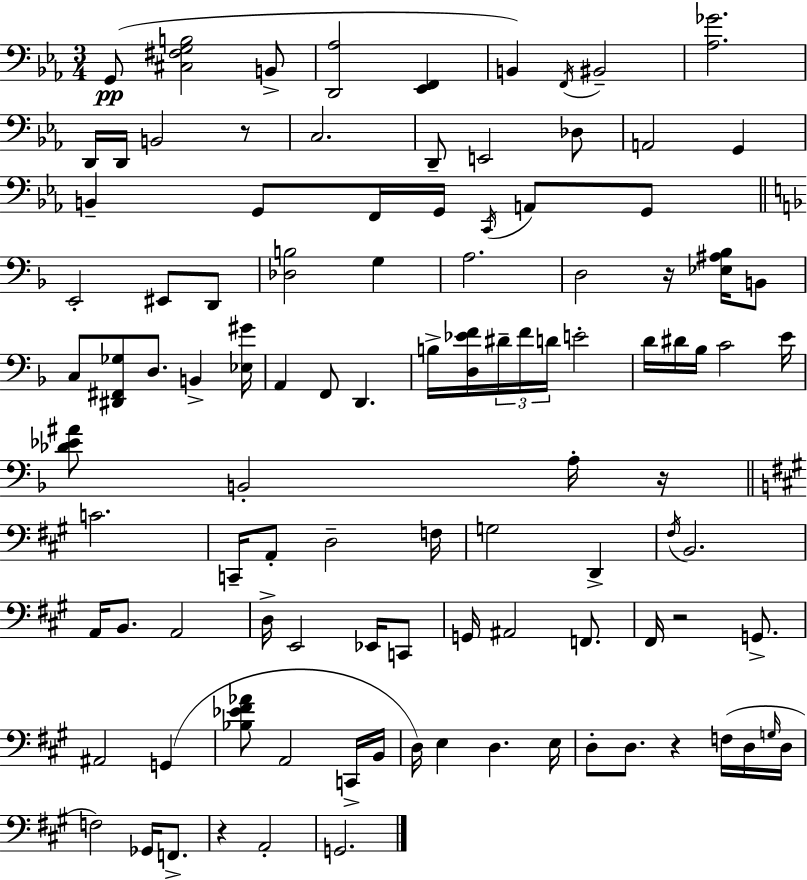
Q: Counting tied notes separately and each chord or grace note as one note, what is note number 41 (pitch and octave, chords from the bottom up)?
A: F2